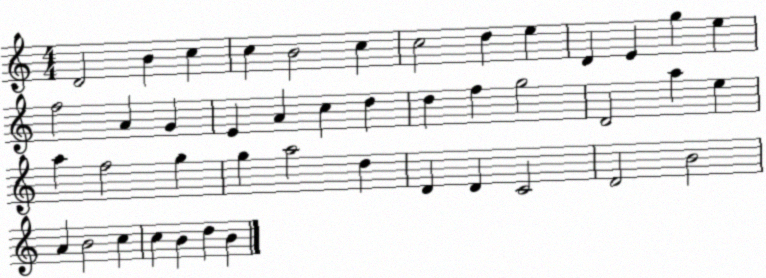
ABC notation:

X:1
T:
M:4/4
L:1/8
K:C
D4 B2 c2 | c2 B4 c2 | c4 d2 e2 | D2 E2 g2 e2 |
f4 A2 G2 | E2 A2 c2 d2 | d2 f2 g4 | D4 a2 e2 |
a2 f4 g2 | g2 a4 d2 | D2 D2 C4 | D4 B4 |
A2 B4 c2 | c2 B2 d2 B2 |]